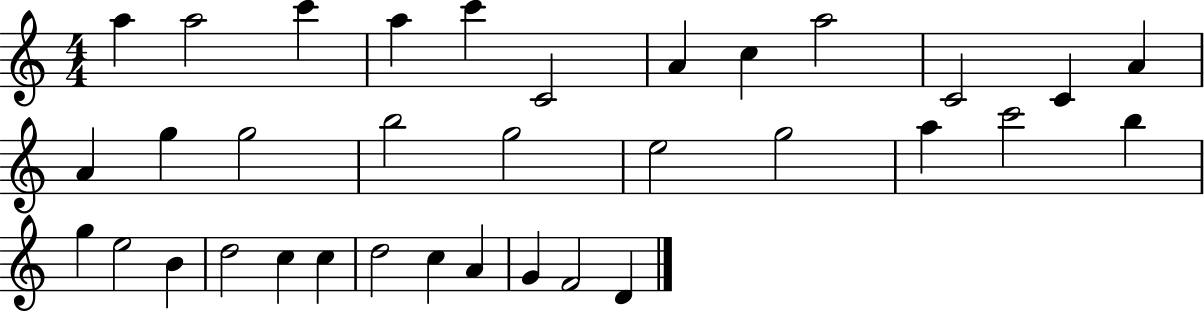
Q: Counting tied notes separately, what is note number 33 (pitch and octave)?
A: F4